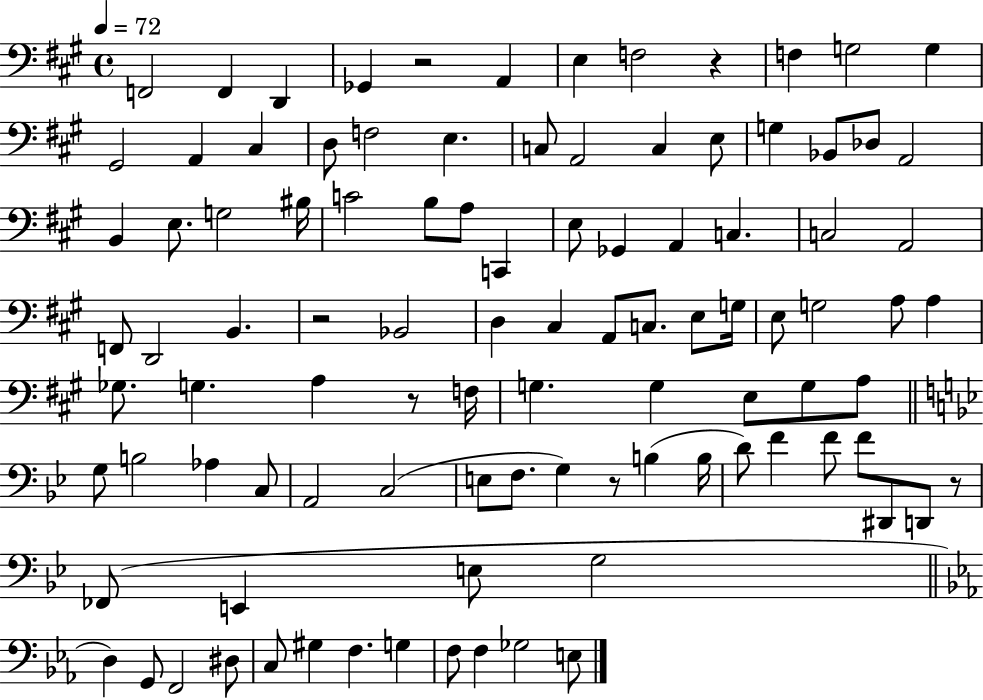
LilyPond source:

{
  \clef bass
  \time 4/4
  \defaultTimeSignature
  \key a \major
  \tempo 4 = 72
  f,2 f,4 d,4 | ges,4 r2 a,4 | e4 f2 r4 | f4 g2 g4 | \break gis,2 a,4 cis4 | d8 f2 e4. | c8 a,2 c4 e8 | g4 bes,8 des8 a,2 | \break b,4 e8. g2 bis16 | c'2 b8 a8 c,4 | e8 ges,4 a,4 c4. | c2 a,2 | \break f,8 d,2 b,4. | r2 bes,2 | d4 cis4 a,8 c8. e8 g16 | e8 g2 a8 a4 | \break ges8. g4. a4 r8 f16 | g4. g4 e8 g8 a8 | \bar "||" \break \key bes \major g8 b2 aes4 c8 | a,2 c2( | e8 f8. g4) r8 b4( b16 | d'8) f'4 f'8 f'8 dis,8 d,8 r8 | \break fes,8( e,4 e8 g2 | \bar "||" \break \key ees \major d4) g,8 f,2 dis8 | c8 gis4 f4. g4 | f8 f4 ges2 e8 | \bar "|."
}